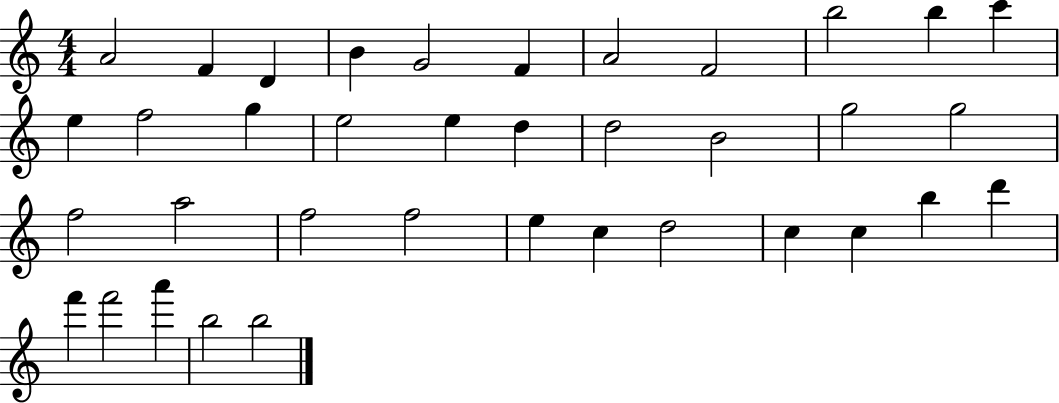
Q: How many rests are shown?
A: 0